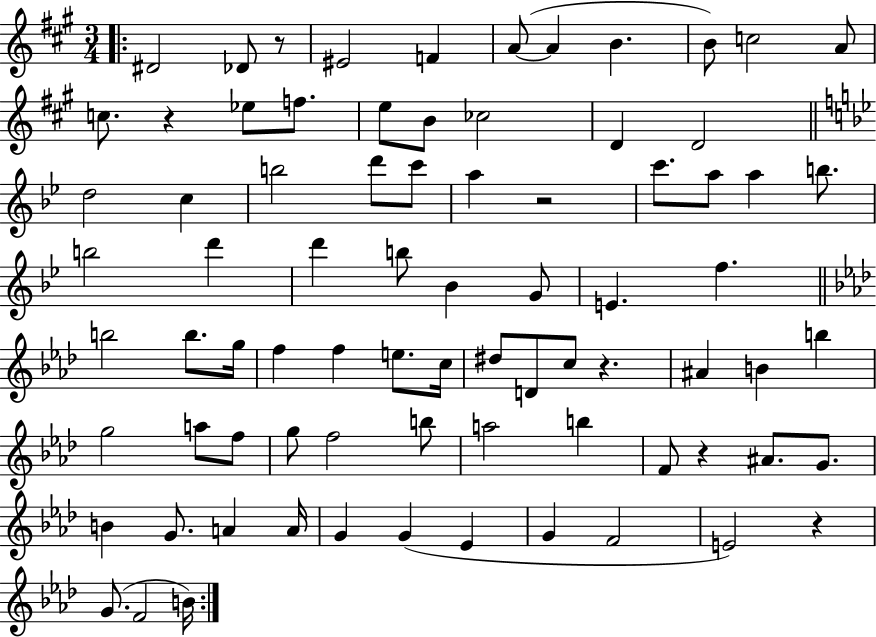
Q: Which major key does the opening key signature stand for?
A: A major